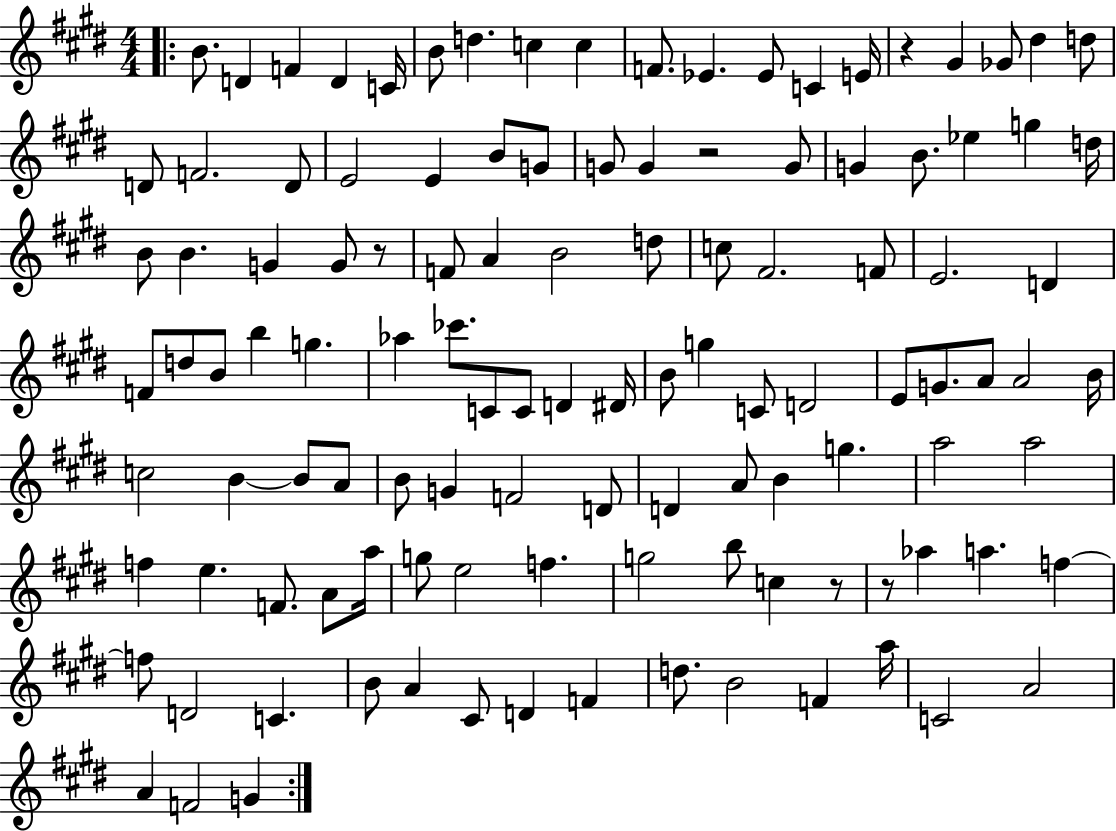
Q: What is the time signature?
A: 4/4